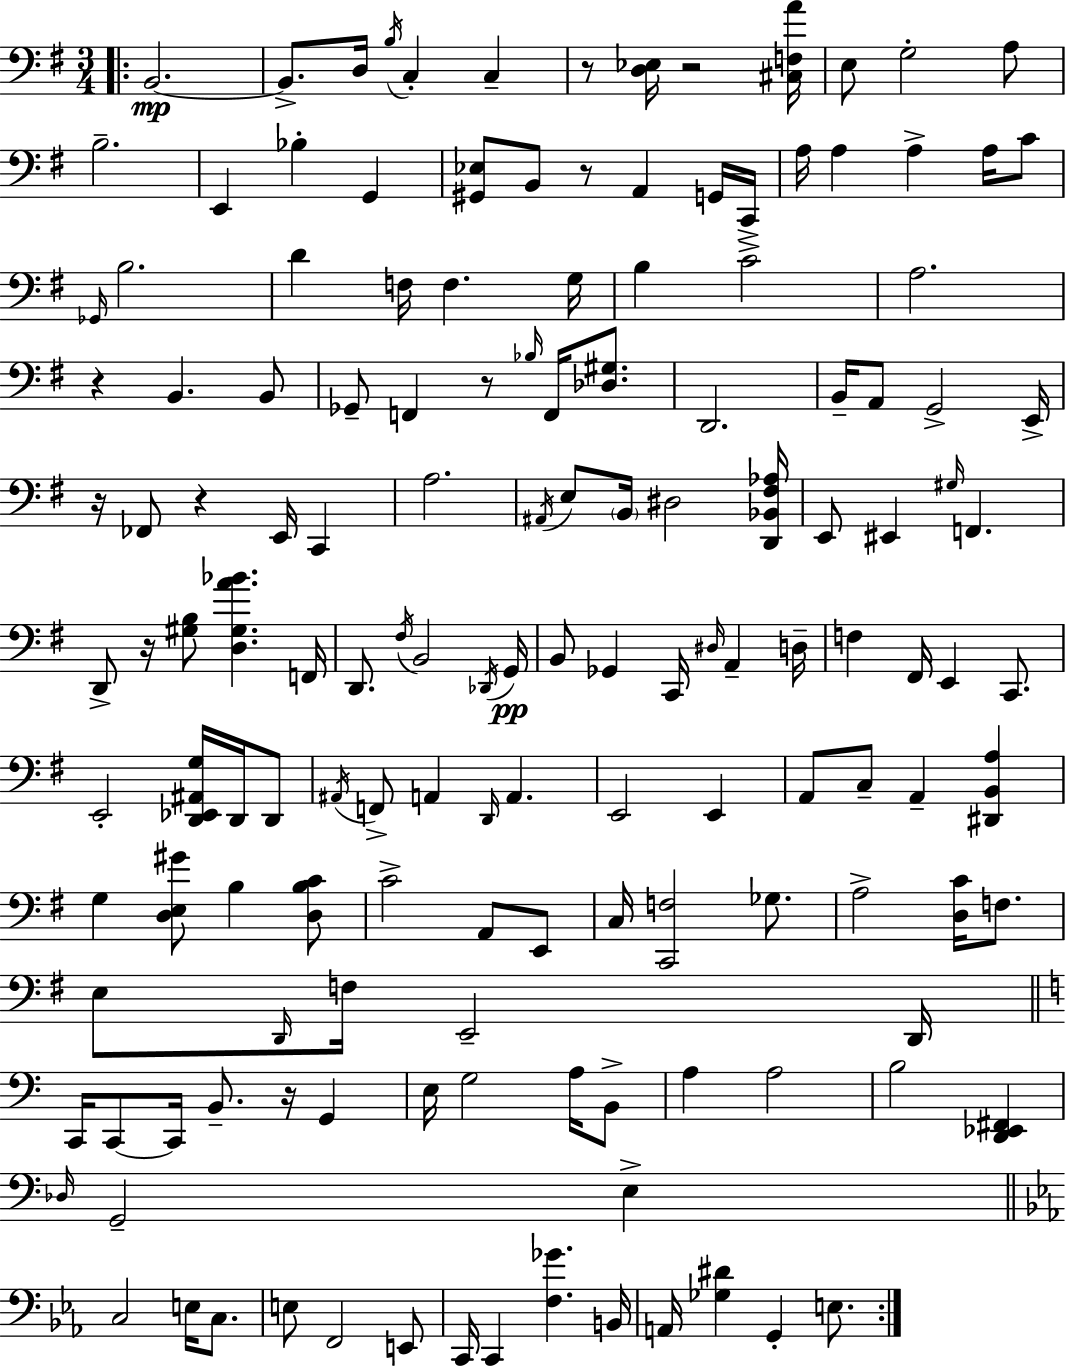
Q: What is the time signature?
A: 3/4